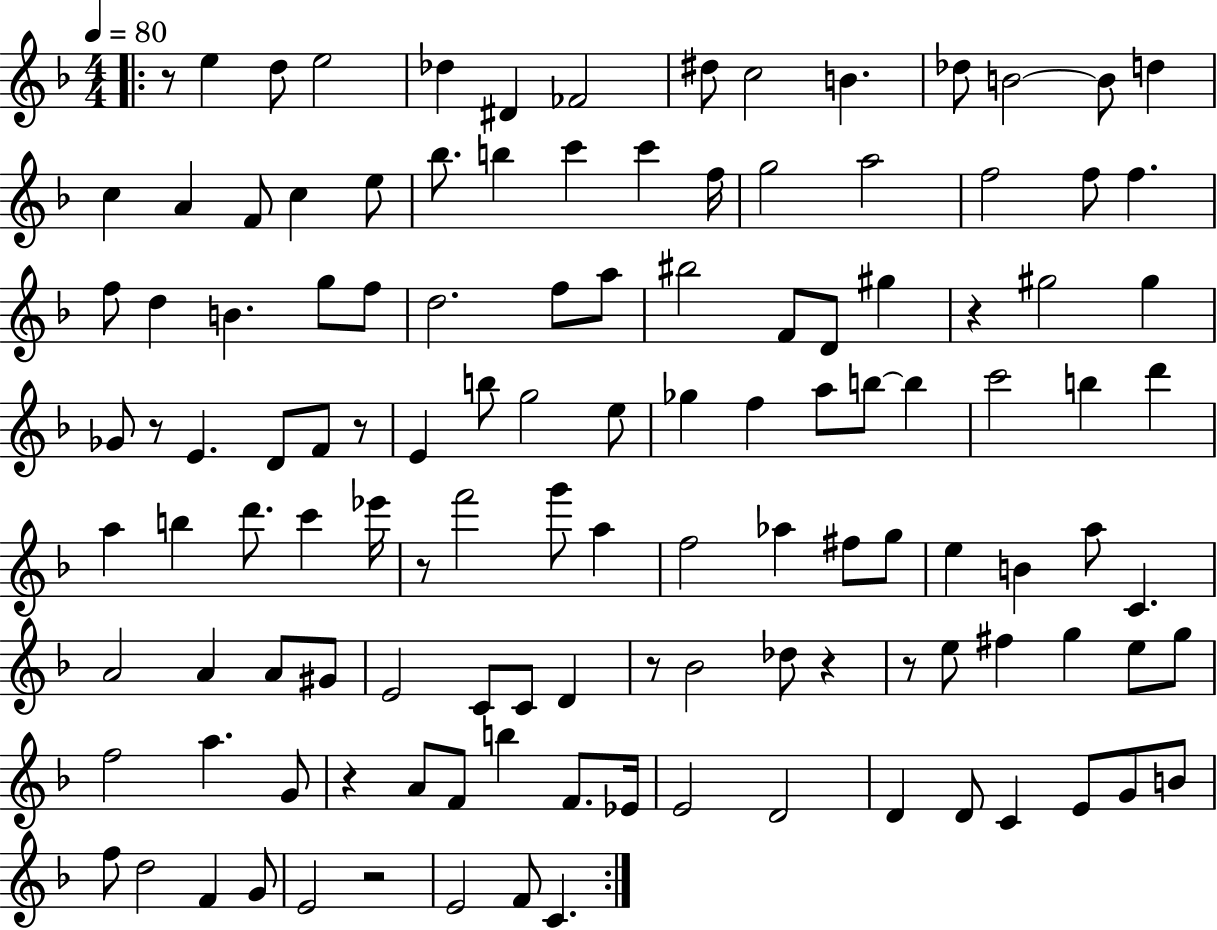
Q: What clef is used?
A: treble